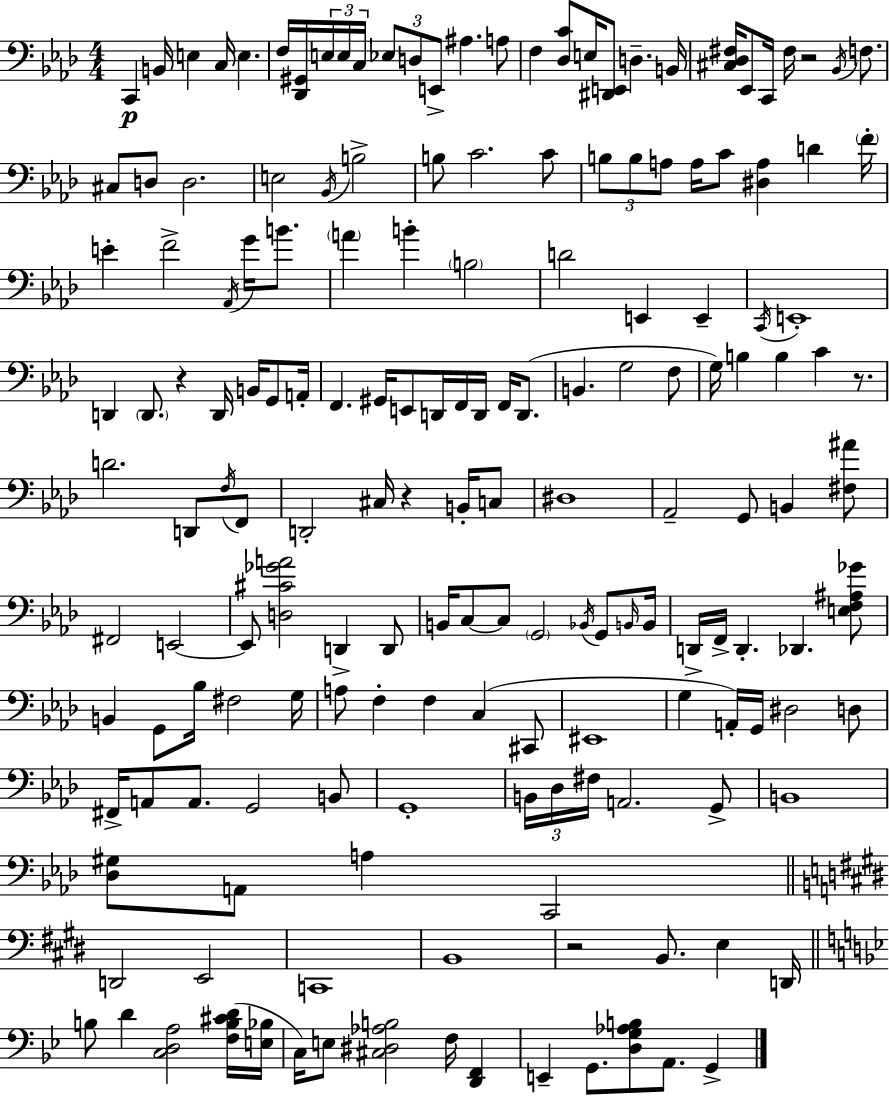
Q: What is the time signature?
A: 4/4